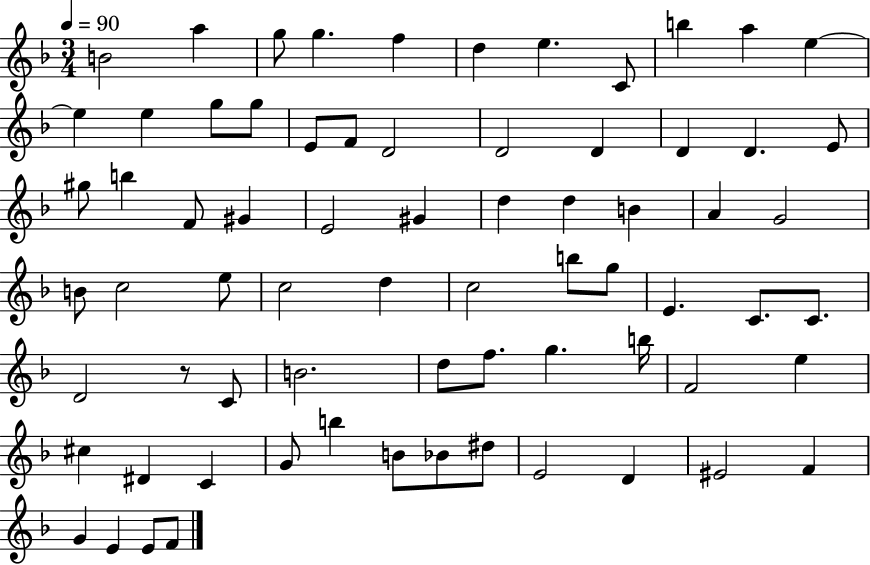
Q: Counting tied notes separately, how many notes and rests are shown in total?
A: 71